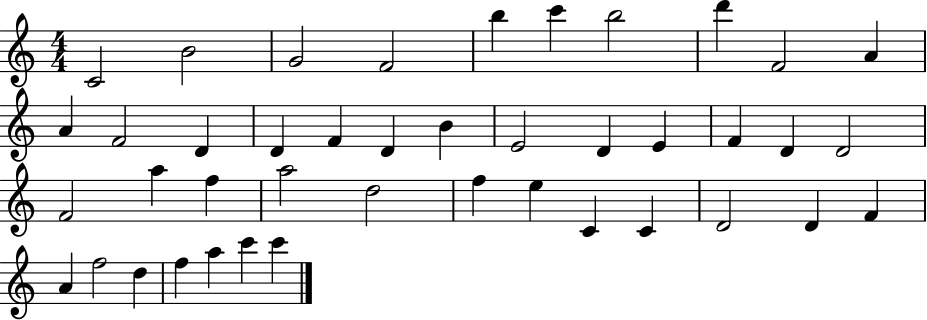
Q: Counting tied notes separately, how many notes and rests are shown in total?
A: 42